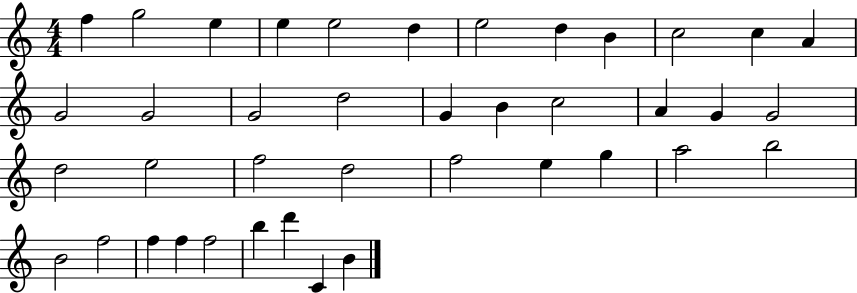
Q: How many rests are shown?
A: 0